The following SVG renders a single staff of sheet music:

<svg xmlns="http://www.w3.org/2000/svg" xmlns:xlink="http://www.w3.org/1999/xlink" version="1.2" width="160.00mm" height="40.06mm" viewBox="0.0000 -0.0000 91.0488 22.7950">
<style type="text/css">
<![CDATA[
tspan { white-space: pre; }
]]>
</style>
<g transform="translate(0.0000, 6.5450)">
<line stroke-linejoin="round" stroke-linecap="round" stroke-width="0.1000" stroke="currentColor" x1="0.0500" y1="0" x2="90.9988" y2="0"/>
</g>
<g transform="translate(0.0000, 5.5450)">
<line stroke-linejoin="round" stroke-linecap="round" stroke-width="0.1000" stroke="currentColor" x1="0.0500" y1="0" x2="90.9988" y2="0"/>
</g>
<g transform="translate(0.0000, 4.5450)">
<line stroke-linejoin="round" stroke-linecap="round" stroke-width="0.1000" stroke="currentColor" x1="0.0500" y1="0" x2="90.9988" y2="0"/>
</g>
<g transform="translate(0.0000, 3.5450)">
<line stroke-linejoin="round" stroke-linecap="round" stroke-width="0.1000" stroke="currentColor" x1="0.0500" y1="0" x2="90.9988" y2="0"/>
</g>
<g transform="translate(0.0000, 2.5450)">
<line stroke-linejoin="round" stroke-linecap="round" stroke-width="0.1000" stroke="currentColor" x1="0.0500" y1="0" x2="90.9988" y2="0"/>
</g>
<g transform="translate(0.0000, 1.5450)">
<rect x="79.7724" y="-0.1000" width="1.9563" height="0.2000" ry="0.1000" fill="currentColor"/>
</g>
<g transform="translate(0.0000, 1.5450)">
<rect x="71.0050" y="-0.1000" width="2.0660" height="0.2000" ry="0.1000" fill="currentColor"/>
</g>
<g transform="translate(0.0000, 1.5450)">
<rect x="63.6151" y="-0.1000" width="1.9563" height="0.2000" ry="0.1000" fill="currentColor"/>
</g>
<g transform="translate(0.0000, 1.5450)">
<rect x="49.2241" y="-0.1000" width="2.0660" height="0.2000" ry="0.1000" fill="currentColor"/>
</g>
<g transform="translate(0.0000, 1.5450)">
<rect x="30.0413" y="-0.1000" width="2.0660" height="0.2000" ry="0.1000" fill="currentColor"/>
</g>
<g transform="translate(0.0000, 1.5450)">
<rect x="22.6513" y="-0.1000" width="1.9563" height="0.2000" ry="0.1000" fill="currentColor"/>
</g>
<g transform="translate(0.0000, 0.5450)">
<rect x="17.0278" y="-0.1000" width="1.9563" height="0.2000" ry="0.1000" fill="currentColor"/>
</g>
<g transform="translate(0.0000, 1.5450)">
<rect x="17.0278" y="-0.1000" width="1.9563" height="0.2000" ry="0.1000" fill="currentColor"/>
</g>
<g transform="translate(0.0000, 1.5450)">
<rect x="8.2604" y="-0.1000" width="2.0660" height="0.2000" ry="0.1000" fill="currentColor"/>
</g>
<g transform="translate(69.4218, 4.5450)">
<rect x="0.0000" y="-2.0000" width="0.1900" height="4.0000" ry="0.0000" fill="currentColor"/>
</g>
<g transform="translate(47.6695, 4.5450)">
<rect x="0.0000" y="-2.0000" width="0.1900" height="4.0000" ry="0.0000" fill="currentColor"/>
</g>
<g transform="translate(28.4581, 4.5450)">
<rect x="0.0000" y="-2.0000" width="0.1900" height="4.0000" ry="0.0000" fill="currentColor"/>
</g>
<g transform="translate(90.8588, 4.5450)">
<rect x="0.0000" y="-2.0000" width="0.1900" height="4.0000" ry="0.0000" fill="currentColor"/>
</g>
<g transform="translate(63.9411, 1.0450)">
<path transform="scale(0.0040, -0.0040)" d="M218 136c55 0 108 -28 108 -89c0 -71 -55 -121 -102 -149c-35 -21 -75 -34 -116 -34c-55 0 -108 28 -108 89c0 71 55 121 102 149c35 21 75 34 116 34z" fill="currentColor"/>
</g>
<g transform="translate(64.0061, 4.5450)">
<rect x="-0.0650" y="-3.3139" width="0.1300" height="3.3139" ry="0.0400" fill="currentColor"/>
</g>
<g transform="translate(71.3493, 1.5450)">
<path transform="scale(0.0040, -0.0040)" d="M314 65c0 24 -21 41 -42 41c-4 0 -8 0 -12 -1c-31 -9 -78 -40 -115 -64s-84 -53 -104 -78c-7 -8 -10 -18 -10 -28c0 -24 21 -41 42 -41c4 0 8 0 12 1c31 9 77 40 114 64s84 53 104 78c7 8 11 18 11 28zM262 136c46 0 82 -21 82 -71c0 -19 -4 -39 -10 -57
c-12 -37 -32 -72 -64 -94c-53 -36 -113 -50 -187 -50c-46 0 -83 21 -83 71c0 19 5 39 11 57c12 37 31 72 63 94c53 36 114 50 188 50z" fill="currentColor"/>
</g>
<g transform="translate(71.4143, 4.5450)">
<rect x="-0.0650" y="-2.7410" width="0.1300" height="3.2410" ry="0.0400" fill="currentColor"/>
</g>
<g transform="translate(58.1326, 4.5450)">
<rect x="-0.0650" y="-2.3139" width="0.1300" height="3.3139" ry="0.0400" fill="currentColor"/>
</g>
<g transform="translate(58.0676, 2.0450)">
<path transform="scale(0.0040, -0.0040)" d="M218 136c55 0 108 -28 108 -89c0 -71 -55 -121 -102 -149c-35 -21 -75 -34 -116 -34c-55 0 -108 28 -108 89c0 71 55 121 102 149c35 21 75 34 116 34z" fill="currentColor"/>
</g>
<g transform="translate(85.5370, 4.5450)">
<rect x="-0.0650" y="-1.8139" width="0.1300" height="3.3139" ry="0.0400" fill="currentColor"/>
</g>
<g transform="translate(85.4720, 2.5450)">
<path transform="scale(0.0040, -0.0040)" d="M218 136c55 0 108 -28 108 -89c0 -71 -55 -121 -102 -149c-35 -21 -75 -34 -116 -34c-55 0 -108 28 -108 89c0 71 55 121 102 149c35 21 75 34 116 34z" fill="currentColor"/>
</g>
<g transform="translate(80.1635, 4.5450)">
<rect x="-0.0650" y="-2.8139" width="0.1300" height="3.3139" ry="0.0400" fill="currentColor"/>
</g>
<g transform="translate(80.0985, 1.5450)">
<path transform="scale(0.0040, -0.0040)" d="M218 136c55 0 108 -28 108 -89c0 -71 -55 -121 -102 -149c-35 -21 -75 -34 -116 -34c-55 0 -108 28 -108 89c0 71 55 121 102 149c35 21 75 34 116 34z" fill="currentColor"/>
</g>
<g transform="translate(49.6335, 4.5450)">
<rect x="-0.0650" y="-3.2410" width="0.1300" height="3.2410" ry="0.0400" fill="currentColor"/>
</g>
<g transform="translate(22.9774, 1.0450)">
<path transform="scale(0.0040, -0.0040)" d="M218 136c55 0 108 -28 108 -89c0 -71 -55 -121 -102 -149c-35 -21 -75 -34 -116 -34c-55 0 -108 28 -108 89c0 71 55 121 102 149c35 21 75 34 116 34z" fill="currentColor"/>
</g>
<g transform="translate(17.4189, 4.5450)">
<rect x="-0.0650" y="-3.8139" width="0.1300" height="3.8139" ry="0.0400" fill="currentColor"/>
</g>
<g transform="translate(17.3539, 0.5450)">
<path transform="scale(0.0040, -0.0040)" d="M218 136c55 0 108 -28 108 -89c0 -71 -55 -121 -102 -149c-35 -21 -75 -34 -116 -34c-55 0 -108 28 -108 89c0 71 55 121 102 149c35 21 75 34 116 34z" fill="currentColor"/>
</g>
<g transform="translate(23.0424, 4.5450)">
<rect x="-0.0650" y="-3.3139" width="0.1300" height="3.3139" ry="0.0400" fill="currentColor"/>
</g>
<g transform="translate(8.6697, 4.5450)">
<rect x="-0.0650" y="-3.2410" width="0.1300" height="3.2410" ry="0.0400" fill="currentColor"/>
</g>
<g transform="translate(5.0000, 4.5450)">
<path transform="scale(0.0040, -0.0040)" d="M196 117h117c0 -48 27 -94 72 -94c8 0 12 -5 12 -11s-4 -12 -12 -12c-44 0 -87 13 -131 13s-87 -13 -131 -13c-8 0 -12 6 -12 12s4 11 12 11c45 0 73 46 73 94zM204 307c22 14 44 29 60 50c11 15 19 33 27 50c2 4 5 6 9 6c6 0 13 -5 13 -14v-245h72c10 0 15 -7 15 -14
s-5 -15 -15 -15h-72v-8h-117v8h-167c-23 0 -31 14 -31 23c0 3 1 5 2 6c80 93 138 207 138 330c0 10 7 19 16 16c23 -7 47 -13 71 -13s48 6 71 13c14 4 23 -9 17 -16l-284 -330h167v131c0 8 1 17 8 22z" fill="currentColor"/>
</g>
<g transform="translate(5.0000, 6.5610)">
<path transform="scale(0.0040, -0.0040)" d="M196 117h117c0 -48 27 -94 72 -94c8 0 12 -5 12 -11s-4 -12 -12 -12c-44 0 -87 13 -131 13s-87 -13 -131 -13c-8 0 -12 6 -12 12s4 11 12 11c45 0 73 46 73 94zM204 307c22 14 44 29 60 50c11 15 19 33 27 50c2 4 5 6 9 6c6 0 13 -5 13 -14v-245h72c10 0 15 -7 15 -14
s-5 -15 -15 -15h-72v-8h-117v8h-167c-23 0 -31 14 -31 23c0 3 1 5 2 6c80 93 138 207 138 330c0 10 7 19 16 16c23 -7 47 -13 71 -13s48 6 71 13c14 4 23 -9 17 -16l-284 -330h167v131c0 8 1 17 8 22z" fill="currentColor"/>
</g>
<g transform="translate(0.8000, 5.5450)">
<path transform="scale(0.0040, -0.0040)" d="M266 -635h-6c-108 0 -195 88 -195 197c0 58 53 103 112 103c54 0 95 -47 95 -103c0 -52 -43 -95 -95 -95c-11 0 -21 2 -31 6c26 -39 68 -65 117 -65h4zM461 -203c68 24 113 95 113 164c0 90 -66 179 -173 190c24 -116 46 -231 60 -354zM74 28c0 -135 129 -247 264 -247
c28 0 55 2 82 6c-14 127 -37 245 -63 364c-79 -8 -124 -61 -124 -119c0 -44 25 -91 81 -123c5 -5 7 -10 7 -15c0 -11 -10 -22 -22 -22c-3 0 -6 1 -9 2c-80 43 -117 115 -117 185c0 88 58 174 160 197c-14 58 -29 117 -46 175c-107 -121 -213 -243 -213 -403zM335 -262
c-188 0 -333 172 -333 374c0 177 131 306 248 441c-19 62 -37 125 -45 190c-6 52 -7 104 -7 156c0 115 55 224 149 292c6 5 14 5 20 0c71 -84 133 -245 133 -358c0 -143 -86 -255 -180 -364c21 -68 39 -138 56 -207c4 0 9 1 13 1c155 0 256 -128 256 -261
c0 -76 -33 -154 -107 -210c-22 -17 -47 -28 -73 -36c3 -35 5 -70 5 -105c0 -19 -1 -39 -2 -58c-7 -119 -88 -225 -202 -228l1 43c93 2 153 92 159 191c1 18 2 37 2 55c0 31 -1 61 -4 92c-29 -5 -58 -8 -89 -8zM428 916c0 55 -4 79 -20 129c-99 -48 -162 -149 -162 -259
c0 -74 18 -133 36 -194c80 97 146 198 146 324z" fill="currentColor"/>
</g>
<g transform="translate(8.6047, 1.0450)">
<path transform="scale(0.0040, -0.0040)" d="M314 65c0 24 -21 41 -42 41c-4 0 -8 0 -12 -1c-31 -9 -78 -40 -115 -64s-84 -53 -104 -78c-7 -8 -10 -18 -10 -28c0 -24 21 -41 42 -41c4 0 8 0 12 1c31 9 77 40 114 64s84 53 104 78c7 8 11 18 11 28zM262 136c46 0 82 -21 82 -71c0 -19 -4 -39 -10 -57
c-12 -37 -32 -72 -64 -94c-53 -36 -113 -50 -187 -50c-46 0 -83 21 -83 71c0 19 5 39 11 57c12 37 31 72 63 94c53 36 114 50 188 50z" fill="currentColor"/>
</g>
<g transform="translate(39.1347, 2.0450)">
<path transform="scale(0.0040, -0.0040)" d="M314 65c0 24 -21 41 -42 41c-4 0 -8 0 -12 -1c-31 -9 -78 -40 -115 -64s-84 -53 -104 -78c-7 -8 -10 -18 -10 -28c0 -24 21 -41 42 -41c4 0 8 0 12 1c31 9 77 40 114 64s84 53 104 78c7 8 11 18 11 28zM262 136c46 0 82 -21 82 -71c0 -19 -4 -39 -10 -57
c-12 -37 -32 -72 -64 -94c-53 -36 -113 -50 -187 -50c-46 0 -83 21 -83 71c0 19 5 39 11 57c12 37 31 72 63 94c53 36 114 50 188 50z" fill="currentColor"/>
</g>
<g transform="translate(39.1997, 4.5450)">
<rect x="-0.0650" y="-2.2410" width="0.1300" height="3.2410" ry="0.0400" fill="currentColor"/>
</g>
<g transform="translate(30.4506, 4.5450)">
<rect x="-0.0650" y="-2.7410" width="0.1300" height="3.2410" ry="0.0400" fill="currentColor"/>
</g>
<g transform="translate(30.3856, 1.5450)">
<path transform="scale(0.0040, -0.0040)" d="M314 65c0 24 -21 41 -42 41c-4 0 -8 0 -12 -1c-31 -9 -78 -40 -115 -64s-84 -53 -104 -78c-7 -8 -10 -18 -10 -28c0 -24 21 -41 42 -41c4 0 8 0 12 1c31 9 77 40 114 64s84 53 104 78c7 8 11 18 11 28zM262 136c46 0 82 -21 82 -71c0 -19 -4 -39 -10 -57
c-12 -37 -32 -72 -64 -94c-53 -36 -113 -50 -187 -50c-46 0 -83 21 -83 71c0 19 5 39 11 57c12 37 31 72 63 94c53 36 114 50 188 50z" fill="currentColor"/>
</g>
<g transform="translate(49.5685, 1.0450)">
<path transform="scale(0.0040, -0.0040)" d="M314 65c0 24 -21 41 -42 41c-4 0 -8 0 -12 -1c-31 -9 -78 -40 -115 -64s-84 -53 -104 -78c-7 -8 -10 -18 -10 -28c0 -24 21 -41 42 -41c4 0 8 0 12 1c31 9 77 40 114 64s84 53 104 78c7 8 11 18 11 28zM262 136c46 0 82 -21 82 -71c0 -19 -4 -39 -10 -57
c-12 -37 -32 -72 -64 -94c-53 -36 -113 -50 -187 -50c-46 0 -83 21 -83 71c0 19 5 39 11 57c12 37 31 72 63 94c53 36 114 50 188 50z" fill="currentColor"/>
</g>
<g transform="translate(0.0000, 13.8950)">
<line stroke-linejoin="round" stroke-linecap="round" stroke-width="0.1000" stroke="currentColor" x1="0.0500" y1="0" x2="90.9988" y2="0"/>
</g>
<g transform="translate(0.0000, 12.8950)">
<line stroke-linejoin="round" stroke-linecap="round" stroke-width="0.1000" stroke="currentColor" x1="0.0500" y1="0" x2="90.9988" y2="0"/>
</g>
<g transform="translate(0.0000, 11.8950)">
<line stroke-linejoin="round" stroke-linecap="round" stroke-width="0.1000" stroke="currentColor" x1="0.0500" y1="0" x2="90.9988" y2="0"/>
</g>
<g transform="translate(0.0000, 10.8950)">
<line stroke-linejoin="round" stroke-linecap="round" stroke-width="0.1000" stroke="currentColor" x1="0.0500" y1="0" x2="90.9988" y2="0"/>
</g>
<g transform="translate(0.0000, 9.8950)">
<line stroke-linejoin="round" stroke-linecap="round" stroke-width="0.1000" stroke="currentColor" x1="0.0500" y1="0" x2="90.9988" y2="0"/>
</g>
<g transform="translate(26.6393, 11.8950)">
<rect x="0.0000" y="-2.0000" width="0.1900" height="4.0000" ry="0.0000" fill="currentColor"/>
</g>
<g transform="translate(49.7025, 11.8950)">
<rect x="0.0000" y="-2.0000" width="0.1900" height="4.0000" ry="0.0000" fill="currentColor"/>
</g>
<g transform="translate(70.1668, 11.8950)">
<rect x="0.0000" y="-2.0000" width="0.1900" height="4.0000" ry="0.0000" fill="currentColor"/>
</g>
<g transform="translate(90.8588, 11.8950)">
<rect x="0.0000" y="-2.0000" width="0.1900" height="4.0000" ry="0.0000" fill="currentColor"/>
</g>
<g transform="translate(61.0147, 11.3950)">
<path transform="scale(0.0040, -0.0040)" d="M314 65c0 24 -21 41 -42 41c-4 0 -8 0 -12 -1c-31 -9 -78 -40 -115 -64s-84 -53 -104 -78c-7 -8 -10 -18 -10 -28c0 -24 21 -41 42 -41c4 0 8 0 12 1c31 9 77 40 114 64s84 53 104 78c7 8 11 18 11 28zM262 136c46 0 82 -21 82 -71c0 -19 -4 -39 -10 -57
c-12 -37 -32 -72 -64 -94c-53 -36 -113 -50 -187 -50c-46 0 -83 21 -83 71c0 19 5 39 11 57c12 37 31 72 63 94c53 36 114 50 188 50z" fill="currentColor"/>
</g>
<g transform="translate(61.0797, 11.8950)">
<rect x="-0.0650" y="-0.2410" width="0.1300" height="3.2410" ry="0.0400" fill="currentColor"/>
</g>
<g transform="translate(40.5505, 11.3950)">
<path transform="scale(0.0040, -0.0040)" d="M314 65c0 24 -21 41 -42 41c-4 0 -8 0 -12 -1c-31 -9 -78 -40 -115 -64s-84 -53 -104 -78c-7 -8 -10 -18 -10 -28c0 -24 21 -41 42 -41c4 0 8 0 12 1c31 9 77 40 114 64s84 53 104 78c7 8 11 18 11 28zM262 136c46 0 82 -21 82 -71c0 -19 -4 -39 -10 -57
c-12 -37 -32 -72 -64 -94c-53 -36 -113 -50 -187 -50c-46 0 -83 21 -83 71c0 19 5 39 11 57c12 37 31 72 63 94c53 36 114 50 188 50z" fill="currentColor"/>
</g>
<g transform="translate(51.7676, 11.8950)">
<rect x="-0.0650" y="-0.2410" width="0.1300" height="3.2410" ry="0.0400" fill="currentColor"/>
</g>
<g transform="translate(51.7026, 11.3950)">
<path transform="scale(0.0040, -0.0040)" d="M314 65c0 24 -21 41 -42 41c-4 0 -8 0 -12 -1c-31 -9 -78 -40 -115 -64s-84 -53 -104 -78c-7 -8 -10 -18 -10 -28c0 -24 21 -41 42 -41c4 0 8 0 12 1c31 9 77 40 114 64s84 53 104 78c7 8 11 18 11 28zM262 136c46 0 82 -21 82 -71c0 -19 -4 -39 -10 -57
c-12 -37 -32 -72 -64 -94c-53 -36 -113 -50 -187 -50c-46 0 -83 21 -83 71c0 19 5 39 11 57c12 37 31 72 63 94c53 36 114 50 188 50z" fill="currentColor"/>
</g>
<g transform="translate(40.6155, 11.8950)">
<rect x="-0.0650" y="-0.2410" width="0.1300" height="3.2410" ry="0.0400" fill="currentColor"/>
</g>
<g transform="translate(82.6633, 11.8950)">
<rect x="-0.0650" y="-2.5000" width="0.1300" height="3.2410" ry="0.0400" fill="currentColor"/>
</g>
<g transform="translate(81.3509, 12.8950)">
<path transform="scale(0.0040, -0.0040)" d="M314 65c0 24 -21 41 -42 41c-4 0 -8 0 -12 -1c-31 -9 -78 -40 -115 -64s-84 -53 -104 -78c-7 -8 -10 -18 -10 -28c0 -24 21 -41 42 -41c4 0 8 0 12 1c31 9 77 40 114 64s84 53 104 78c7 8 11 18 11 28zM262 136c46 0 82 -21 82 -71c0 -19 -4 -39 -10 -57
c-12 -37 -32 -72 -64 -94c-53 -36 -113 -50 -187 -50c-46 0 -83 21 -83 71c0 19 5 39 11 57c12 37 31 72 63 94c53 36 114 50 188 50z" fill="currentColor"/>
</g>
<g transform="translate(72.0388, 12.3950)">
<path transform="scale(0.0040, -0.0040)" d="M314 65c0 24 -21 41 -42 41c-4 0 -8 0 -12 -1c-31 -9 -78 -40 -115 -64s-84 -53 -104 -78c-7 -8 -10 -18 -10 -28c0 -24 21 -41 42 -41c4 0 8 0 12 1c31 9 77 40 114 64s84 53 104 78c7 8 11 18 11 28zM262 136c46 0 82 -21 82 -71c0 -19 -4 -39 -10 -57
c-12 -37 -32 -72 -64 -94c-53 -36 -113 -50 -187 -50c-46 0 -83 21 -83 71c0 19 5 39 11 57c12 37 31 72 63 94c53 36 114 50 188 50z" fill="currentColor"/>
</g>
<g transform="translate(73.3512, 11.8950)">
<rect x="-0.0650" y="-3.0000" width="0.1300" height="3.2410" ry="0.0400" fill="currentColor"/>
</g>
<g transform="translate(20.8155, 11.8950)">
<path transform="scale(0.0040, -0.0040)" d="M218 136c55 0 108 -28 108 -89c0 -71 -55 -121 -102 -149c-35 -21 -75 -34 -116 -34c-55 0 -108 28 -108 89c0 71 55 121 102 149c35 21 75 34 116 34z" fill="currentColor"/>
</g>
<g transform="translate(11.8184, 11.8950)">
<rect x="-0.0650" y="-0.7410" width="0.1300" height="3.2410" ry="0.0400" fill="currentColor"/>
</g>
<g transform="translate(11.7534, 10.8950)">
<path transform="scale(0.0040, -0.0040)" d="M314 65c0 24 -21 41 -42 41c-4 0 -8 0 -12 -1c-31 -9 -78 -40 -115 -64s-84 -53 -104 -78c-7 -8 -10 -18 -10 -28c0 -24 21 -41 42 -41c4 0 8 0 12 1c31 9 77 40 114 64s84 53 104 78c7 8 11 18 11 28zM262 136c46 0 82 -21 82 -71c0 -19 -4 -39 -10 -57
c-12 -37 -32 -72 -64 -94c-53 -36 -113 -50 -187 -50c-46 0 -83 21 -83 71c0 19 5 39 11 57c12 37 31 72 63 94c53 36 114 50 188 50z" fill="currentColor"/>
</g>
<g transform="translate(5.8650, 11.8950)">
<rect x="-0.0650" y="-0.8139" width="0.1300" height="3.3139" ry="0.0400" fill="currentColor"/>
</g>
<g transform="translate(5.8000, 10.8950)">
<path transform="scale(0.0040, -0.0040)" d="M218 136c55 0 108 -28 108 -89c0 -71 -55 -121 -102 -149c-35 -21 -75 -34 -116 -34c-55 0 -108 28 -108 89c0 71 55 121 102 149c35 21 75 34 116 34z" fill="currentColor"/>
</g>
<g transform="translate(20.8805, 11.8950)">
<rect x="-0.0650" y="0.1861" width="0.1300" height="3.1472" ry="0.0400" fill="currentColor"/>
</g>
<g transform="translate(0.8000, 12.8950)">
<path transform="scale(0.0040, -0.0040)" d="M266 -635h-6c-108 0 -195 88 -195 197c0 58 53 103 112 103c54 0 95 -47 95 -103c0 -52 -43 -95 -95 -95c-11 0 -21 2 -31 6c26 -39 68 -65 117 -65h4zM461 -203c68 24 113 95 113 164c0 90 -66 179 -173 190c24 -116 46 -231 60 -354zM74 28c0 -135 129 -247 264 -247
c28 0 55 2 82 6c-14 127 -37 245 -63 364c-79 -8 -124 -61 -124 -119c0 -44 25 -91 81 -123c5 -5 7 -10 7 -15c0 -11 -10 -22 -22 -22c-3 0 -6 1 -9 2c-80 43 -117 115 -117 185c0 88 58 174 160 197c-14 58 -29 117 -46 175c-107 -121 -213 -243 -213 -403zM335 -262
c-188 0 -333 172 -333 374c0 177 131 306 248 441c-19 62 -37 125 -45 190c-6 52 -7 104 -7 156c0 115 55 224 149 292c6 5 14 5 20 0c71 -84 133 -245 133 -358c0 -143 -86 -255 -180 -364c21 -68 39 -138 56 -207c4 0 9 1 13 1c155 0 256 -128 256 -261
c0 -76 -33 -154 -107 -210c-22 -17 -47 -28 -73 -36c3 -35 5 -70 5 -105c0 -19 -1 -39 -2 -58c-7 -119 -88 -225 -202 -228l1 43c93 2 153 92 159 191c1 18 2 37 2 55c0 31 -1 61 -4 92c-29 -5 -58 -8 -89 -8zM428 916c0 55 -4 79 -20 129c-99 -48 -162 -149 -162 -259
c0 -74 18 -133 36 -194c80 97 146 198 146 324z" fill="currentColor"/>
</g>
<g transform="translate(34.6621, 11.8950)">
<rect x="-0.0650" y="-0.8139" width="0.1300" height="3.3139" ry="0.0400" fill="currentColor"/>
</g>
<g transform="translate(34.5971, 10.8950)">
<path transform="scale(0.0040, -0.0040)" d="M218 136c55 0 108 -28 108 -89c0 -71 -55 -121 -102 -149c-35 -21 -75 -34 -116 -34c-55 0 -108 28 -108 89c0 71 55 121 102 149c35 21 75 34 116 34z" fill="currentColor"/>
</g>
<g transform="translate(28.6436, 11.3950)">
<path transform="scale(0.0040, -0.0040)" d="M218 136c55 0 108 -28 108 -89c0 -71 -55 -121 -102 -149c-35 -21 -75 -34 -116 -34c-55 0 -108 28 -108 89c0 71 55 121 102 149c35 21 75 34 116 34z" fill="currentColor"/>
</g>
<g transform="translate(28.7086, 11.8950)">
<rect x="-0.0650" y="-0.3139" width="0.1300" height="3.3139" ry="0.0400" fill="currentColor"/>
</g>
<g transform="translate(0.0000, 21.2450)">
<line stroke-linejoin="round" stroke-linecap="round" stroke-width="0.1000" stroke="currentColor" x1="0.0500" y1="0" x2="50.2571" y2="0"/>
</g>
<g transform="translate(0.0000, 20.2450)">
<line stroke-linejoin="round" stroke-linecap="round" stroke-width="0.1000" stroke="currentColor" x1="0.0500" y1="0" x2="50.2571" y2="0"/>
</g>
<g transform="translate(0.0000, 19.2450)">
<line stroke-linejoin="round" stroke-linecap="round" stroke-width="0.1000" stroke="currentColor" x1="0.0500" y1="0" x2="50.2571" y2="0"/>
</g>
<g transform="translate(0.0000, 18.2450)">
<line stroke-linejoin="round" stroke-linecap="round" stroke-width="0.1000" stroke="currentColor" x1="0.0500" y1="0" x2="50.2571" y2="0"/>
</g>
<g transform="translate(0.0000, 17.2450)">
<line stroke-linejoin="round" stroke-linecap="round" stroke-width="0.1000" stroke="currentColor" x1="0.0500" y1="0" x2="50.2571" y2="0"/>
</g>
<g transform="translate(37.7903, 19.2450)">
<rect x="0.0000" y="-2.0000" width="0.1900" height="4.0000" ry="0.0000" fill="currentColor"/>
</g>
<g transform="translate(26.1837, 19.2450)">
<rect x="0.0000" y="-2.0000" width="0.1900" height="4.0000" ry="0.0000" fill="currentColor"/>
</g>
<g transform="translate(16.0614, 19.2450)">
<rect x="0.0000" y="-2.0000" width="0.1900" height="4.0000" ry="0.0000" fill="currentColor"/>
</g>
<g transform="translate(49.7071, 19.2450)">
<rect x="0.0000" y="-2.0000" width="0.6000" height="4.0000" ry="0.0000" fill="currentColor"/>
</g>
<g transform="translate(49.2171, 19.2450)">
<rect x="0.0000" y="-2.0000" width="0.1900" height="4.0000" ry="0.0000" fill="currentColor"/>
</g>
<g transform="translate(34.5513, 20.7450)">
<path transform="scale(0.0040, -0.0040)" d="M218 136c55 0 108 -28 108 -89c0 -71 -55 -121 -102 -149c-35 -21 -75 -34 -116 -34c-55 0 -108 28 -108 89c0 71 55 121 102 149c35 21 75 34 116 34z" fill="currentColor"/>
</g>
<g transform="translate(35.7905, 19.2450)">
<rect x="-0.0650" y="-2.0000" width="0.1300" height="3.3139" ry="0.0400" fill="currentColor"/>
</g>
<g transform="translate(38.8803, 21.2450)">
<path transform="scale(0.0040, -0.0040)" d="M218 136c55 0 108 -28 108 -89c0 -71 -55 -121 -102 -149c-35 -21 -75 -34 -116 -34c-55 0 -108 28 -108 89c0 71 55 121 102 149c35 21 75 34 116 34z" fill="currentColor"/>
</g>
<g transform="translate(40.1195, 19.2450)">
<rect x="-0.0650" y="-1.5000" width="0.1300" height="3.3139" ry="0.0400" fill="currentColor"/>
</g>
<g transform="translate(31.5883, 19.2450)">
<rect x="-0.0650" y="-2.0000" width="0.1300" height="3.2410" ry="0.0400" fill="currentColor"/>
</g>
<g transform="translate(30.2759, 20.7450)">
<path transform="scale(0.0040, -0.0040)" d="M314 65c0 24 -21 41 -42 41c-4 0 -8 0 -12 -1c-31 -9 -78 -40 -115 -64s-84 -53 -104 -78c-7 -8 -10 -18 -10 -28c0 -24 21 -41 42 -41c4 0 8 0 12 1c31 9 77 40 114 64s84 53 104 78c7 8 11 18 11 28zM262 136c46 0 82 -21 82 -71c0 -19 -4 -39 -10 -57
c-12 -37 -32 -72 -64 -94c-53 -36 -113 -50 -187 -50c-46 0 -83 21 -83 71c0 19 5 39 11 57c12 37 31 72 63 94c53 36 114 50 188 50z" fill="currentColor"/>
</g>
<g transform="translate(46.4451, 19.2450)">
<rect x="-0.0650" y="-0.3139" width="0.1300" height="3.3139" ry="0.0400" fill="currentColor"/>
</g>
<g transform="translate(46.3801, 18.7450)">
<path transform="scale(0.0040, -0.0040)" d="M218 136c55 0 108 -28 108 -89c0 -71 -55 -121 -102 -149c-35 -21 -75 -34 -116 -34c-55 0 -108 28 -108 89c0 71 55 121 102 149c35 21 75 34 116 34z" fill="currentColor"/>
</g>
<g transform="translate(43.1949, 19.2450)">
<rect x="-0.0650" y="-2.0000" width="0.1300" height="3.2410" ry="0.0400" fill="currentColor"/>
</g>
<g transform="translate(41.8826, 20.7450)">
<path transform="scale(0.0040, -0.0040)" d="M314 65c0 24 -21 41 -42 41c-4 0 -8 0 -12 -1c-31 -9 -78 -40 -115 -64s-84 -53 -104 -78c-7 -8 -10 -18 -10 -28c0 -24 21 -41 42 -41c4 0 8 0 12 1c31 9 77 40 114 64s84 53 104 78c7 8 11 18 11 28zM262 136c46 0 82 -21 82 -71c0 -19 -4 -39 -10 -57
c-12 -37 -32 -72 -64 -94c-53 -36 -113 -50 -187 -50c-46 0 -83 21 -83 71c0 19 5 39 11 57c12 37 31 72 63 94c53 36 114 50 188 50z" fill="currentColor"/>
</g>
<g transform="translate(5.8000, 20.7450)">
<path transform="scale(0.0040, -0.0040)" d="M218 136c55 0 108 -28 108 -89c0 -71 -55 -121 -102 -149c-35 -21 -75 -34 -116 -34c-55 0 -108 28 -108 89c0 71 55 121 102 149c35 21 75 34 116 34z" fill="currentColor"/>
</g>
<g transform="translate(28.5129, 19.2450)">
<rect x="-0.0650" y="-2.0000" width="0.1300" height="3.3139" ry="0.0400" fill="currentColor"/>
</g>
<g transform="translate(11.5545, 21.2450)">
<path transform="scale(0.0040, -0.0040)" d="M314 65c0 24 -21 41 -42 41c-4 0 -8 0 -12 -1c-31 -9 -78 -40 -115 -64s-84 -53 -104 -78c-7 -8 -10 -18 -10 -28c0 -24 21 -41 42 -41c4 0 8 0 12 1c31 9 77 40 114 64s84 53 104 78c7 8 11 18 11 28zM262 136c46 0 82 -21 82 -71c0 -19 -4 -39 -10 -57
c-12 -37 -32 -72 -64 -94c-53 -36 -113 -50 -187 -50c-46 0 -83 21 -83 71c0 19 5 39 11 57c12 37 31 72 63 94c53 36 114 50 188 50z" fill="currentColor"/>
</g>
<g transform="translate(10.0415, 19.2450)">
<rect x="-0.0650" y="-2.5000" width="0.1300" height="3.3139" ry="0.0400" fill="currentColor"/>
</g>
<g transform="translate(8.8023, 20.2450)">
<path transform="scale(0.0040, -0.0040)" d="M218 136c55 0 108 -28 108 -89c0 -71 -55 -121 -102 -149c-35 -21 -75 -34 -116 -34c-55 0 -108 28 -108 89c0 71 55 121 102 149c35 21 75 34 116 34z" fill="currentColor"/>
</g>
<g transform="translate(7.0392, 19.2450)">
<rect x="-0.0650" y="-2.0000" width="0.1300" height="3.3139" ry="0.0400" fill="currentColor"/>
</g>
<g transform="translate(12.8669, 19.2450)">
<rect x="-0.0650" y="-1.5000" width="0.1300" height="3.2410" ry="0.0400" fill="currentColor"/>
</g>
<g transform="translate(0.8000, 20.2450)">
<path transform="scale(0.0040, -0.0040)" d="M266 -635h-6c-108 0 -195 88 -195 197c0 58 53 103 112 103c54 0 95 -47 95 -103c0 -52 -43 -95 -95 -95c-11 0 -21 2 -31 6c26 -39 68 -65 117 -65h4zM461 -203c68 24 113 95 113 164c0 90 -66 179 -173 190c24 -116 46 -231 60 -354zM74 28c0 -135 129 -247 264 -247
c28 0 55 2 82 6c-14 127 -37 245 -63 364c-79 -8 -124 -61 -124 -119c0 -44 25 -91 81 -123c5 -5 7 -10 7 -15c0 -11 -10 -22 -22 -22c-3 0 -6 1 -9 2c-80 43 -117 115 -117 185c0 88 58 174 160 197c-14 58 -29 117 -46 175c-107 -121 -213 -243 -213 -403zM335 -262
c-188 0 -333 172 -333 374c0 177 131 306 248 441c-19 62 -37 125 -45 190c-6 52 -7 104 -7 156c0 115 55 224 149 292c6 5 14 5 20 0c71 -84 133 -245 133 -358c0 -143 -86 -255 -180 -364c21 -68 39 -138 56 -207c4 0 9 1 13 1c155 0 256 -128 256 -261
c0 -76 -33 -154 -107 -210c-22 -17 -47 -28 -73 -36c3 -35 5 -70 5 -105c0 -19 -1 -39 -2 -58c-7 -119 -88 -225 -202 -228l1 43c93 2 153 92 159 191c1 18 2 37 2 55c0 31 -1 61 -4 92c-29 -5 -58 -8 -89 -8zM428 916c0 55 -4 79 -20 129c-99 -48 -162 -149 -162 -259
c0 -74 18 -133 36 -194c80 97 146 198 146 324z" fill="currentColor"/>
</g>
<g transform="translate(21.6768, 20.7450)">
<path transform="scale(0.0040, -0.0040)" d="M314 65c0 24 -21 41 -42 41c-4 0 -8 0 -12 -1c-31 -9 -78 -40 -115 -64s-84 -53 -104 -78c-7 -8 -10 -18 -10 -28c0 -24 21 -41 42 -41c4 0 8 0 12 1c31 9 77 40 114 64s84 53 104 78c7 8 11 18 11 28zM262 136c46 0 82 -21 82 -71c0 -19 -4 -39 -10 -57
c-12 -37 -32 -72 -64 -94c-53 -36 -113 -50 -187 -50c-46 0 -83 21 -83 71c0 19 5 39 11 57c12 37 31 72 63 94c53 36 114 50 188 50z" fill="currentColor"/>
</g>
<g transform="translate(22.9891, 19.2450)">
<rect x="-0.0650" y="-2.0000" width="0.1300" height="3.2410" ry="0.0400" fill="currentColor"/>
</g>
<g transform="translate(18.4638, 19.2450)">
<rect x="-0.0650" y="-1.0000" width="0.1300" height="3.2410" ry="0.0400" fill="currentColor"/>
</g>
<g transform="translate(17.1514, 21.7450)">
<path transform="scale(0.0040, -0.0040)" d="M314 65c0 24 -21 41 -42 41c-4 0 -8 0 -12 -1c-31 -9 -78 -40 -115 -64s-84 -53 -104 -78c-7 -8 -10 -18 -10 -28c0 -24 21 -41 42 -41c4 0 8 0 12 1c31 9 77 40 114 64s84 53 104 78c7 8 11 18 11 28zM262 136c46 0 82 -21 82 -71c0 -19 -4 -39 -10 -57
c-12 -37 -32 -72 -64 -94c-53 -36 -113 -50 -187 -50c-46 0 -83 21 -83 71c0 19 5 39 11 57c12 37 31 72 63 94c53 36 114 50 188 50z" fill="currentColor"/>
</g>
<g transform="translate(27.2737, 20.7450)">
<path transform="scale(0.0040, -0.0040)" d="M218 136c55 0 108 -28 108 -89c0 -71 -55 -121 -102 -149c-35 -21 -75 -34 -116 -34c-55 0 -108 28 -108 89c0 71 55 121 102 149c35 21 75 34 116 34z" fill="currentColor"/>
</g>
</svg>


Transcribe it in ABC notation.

X:1
T:
M:4/4
L:1/8
K:C
b4 c'2 b2 | a4 g4 | b4 g2 b2 | a4 a2 f2 |
d2 d4 B2 | c2 d2 c4 | c4 c4 | A4 G4 |
F2 G2 E4 | D4 F4 | F2 F4 F2 | E2 F4 c2 |]